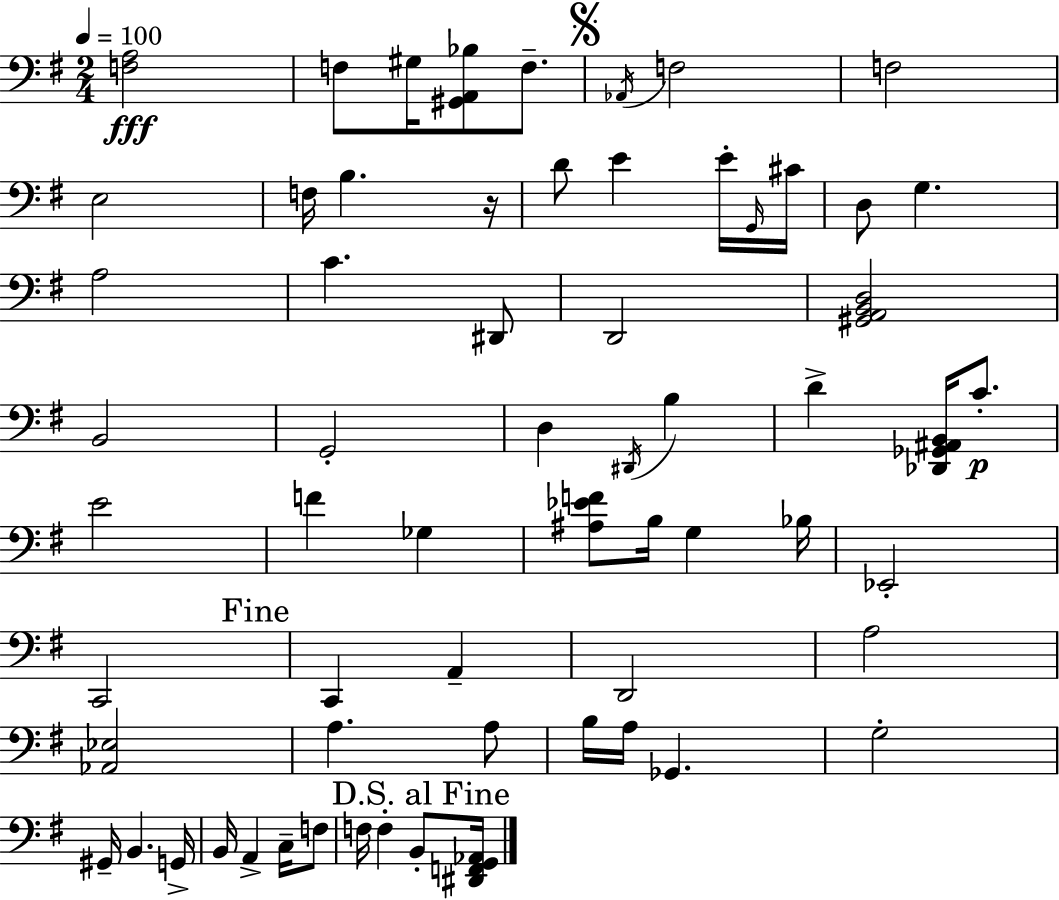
{
  \clef bass
  \numericTimeSignature
  \time 2/4
  \key g \major
  \tempo 4 = 100
  <f a>2\fff | f8 gis16 <gis, a, bes>8 f8.-- | \mark \markup { \musicglyph "scripts.segno" } \acciaccatura { aes,16 } f2 | f2 | \break e2 | f16 b4. r16 | d'8 e'4 e'16-. \grace { g,16 } cis'16 | d8 g4. | \break a2 | c'4. dis,8 | d,2 | <gis, a, b, d>2 | \break b,2 | g,2-. | d4 \acciaccatura { dis,16 } b4 | d'4-> <des, ges, ais, b,>16 c'8.-.\p | \break e'2 | f'4 ges4 | <ais ees' f'>8 b16 g4 bes16 | ees,2-. | \break c,2 | \once \override Score.RehearsalMark.break-visibility = #begin-of-line-invisible \once \override Score.RehearsalMark.self-alignment-X = #RIGHT \mark "Fine" c,4 a,4-- | d,2 | a2 | \break <aes, ees>2 | a4. a8 | b16 a16 ges,4. | g2-. | \break gis,16-- b,4. g,16-> | b,16 a,4-> c16-- f8 | f16 f4-. b,8-. <dis, f, g, aes,>16 | \once \override Score.RehearsalMark.break-visibility = #begin-of-line-invisible \once \override Score.RehearsalMark.self-alignment-X = #RIGHT \mark "D.S. al Fine" \bar "|."
}